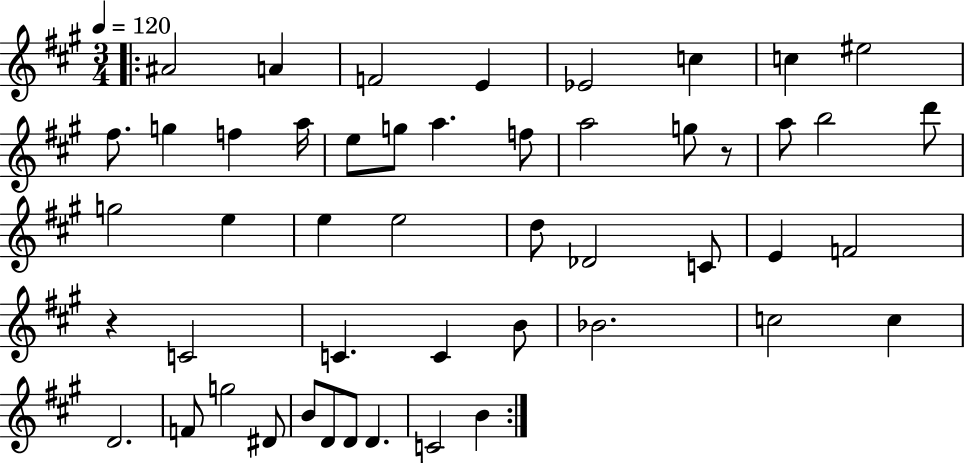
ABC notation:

X:1
T:
M:3/4
L:1/8
Q:1/4=120
K:A
|: ^A4 =A2 | =F4 E2 | _E4 =c2 | =c2 ^e4 |
f3/2 =g2 =f2 a/2 | e =g a3 =f | a4 =g z | a b4 d' |
=g4 e2 | e2 e4 | d _D4 =C | E2 =F4 |
z2 =C4 | =C3 =C2 B | _B6 | =c4 =c2 |
D6 | =F =g4 ^D | B D D D3 | =C4 B2 :|